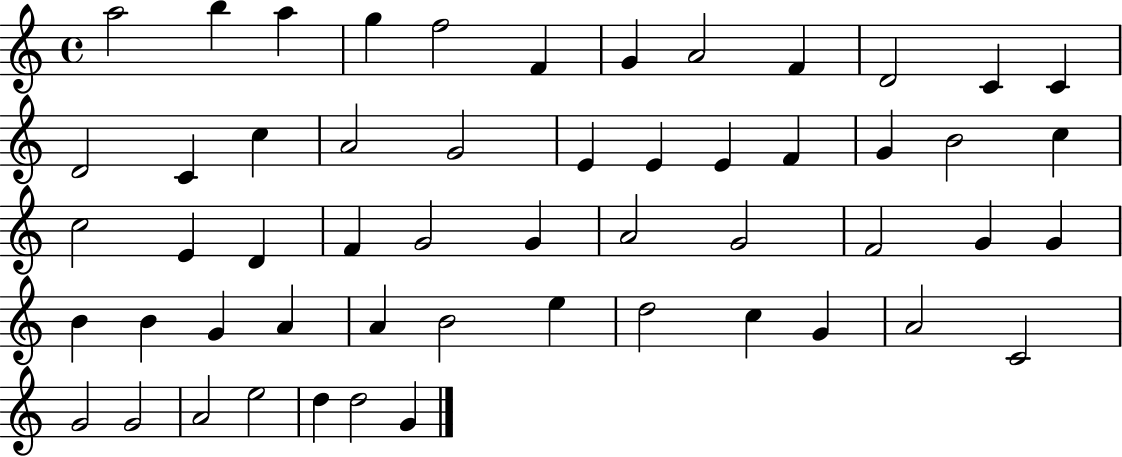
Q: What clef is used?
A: treble